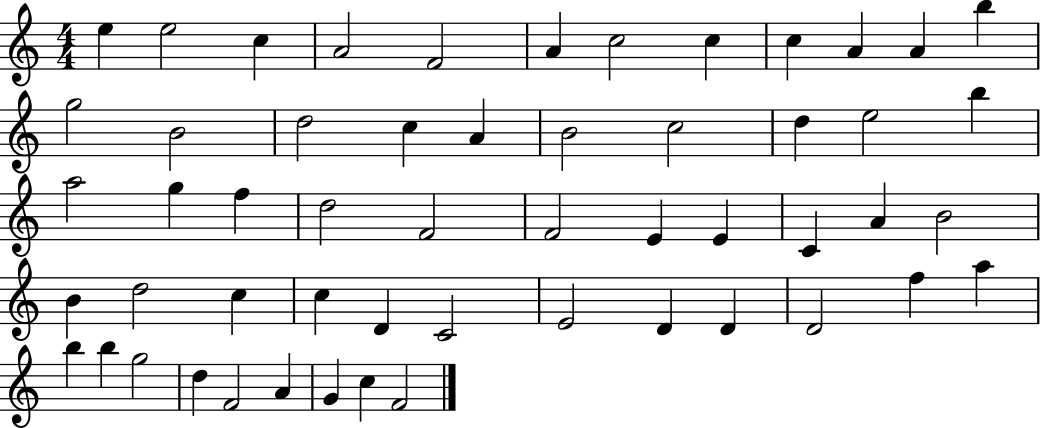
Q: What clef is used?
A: treble